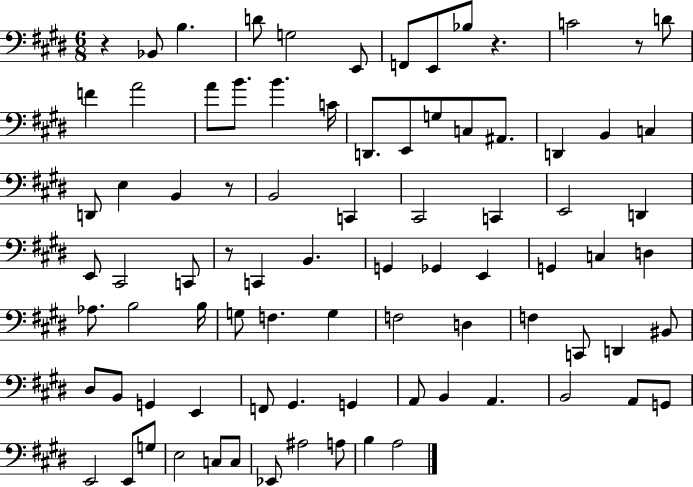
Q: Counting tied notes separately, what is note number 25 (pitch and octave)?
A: D2